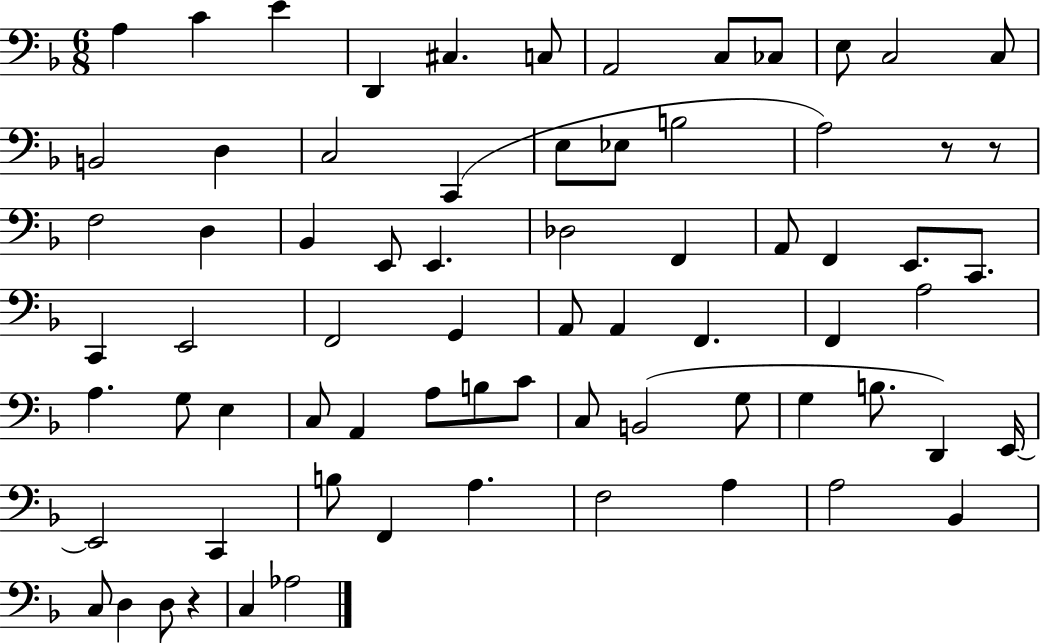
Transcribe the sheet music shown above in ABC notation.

X:1
T:
M:6/8
L:1/8
K:F clef=bass
A,2 C2 E2 | D,,2 ^C,3 =C, | A,,4 C, _C, | E, C,4 C, |
=B,,4 D,2 | C,4 (C,,2 | E, _E, =B,4 | A,4) z z |
F,4 D,2 | B,,2 E,, E,,3 | _D,4 F,,2 | A,, F,,2 E,,3/2 C,,3/2 |
C,,2 E,,4 | F,,4 G,,2 | A,, A,,2 F,,3 | F,,2 A,4 |
A,3 G, E,2 | C, A,,2 A, =B, C | C, (=B,,4 G, | G,2 =B,3/2 D,,2) E,,/2- |
E,,4 C,,2 | =B, F,,2 A,3 | F,4 A,2 | A,4 B,,2 |
C, D,2 D, z2 | C,2 _A,4 |]